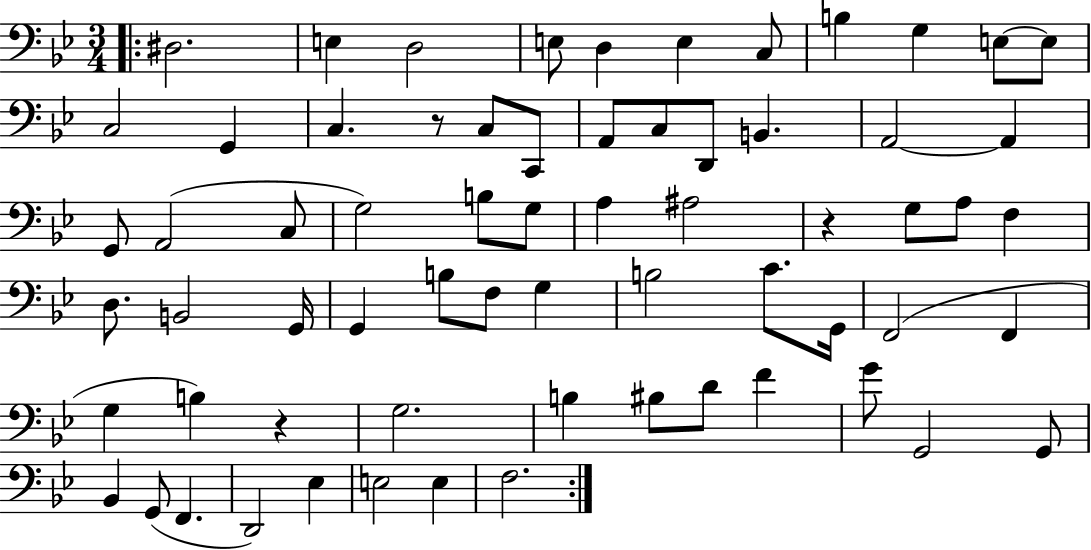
X:1
T:
M:3/4
L:1/8
K:Bb clef=bass
|: ^D,6 | =E,2 D,4 | =E, D,2 =E,2 C, | =B,2 G,2 =E,- =E, |
C,4 G,,2 | C,3 z C, C,, | A,, C, D,, =B,,3 | A,,4- A,,2 |
G,, (A,,4 C, | G,4) =B, G, | A,2 ^A,4 | z2 G, A, F,2 |
D,3/2 =B,,4 G,,/2 | G,,2 =B, F, G,2 | =B,4 C3/2 G,,/2 | (F,,4 F,,2 |
G,2 =B,2) z2 | G,6 | =B,2 ^B, D F2 | G G,,4 G,, |
B,,2 (G,, F,,3 | D,,4) E,2 | =E,4 =E,2 | F,6 :|